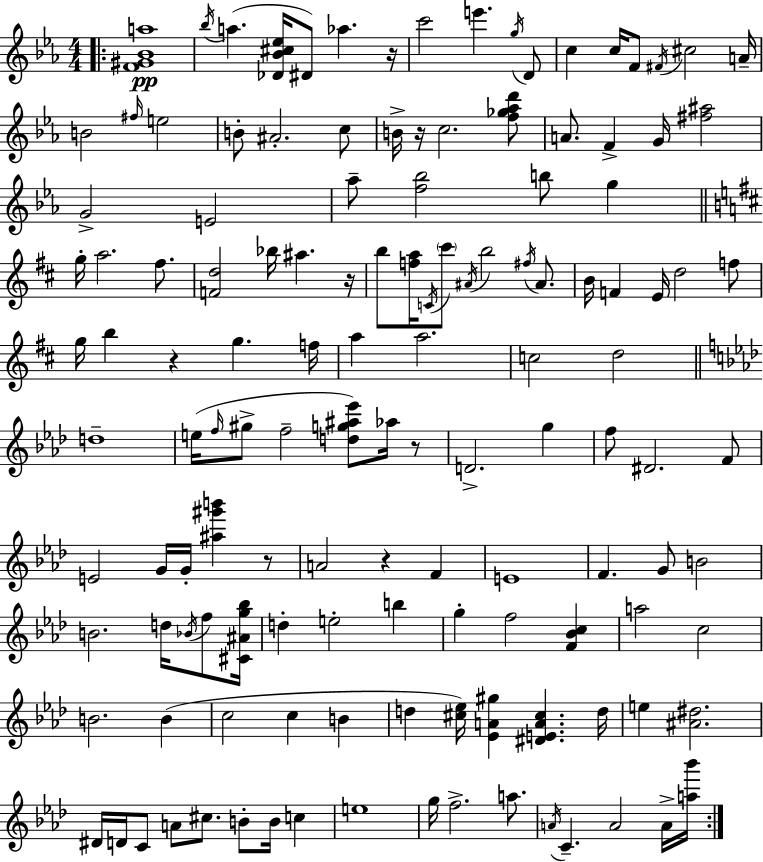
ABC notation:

X:1
T:
M:4/4
L:1/8
K:Cm
|: !pp![F^GB=a]8 | {/b/2} (=a3 [_DB^ce]/2 ^D) _a3 z/2 | c'4 =e'3 {/g/2} D | c2 c/2 F {/^F/2} ^c4 !tenuto!=A/2 |
=B4 {^f/2} =e4 | .=B .^A6 c | !accent!=B/2 z/2 c6 [f_gad'] | =A3/2 !accent!F2 G/2 [^f^a]4 |
!accent!G4 =E4 | !tenuto!a [fb]4 =b g2 ||
K:D
.g/2 a6 f3/2 | [=Fd]4 _b/2 ^a3 z/2 | b [=fa]/2 {/=C/2} ^c' {/^A/2} b4 {/^f/2} ^A3/2 | B/2 =F2 E/2 d4 =f |
g/2 b2 z2 g3 =f/2 | a2 a6 | =c4 d4 ||
K:Fm
!tenuto!=d8 | (=e/2 {f/2} !accent!^g !tenuto!f4 [=d=g^a_e']) _a/2 z | !accent!=D6 g2 | f ^D6 F |
=E4 G/2 .G/2 [^a^g'=b']2 z | =A4 z2 F2 | =E8 | F3 G =B4 |
=B6 =d/2 {/_B/2} f [^C^Ag_b]/2 | .=d2 .=e4 =b2 | .g2 f4 [FBc]2 | =a4 c4 |
=B6 (=B2 | c4 c2 =B2 | =d2 [^ce]/2) [E=A^g]2 [^D=E=A^c]3 =d/2 | =e2 [^A^d]6 |
^D/2 =D/2 C =A ^c3/2 .=B =B/2 =c2 | =e8 | g/2 !accent!f6 =a3/2 | {/=A/2} !tenuto!C3 =A4 !accent!=A/2 [=ab']/2 :|